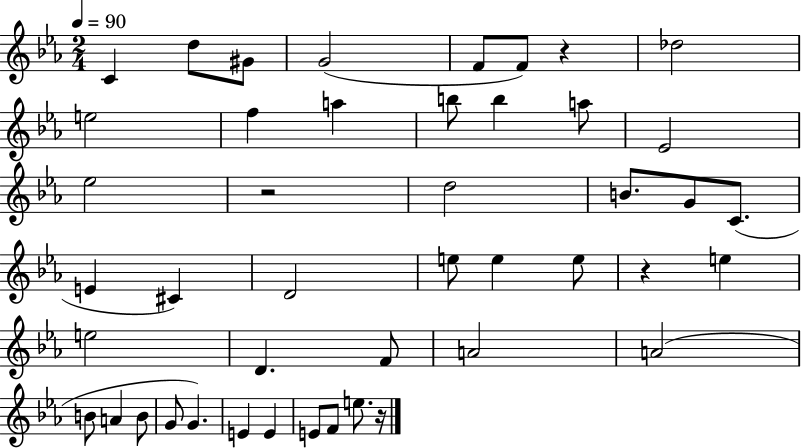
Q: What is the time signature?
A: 2/4